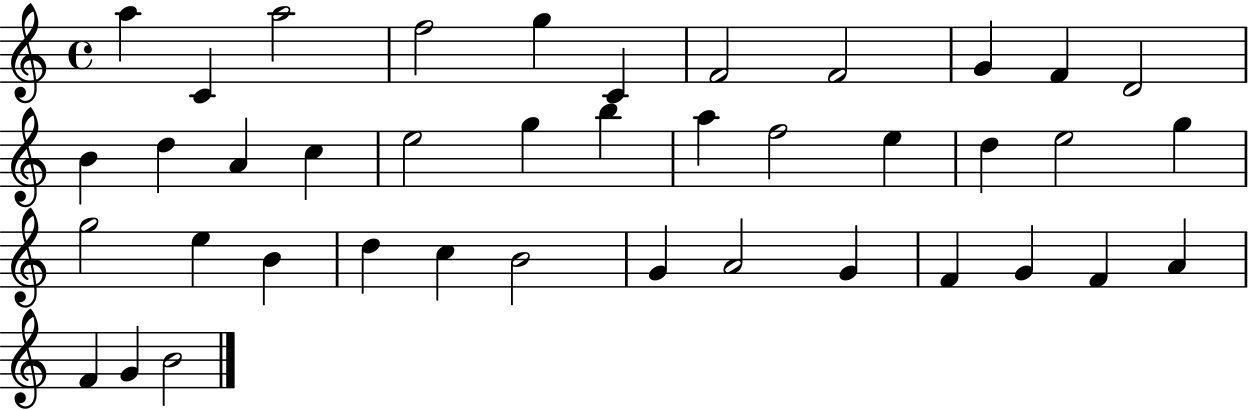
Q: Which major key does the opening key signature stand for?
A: C major